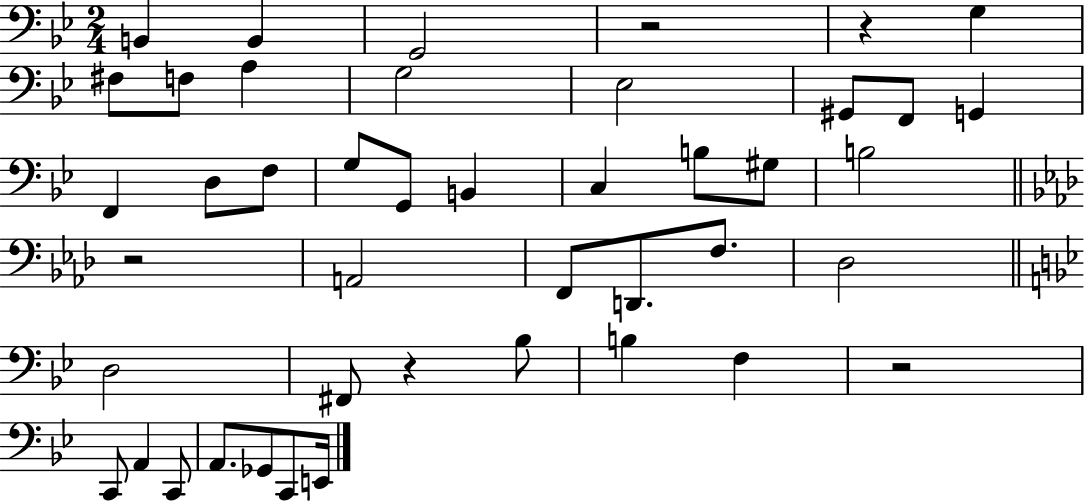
{
  \clef bass
  \numericTimeSignature
  \time 2/4
  \key bes \major
  b,4 b,4 | g,2 | r2 | r4 g4 | \break fis8 f8 a4 | g2 | ees2 | gis,8 f,8 g,4 | \break f,4 d8 f8 | g8 g,8 b,4 | c4 b8 gis8 | b2 | \break \bar "||" \break \key aes \major r2 | a,2 | f,8 d,8. f8. | des2 | \break \bar "||" \break \key bes \major d2 | fis,8 r4 bes8 | b4 f4 | r2 | \break c,8 a,4 c,8 | a,8. ges,8 c,8 e,16 | \bar "|."
}